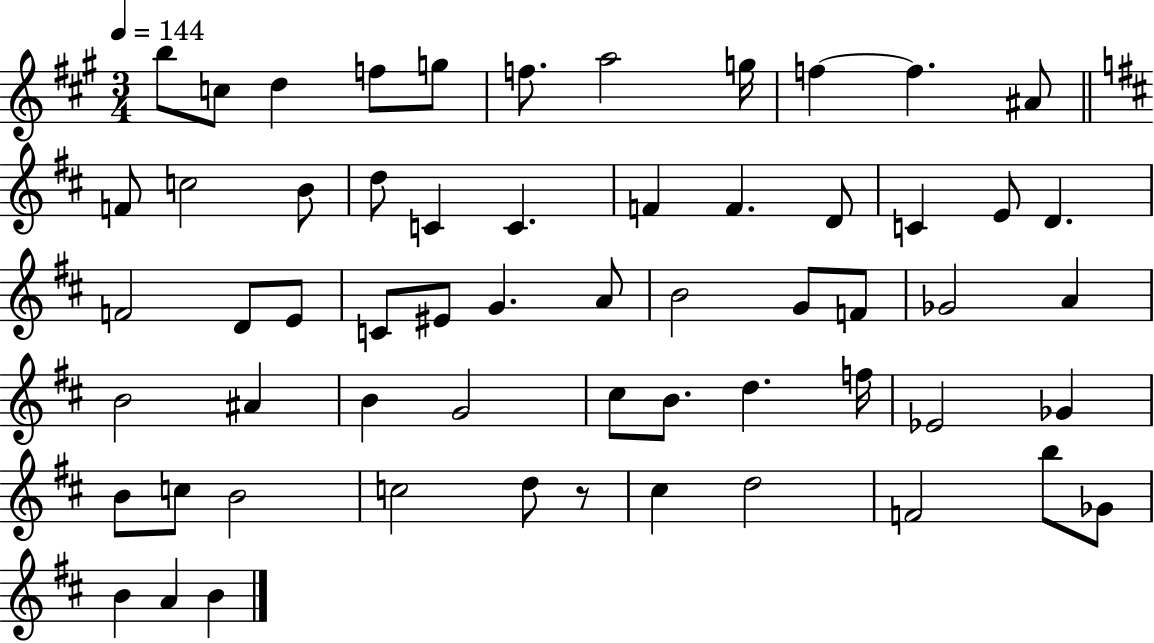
B5/e C5/e D5/q F5/e G5/e F5/e. A5/h G5/s F5/q F5/q. A#4/e F4/e C5/h B4/e D5/e C4/q C4/q. F4/q F4/q. D4/e C4/q E4/e D4/q. F4/h D4/e E4/e C4/e E#4/e G4/q. A4/e B4/h G4/e F4/e Gb4/h A4/q B4/h A#4/q B4/q G4/h C#5/e B4/e. D5/q. F5/s Eb4/h Gb4/q B4/e C5/e B4/h C5/h D5/e R/e C#5/q D5/h F4/h B5/e Gb4/e B4/q A4/q B4/q